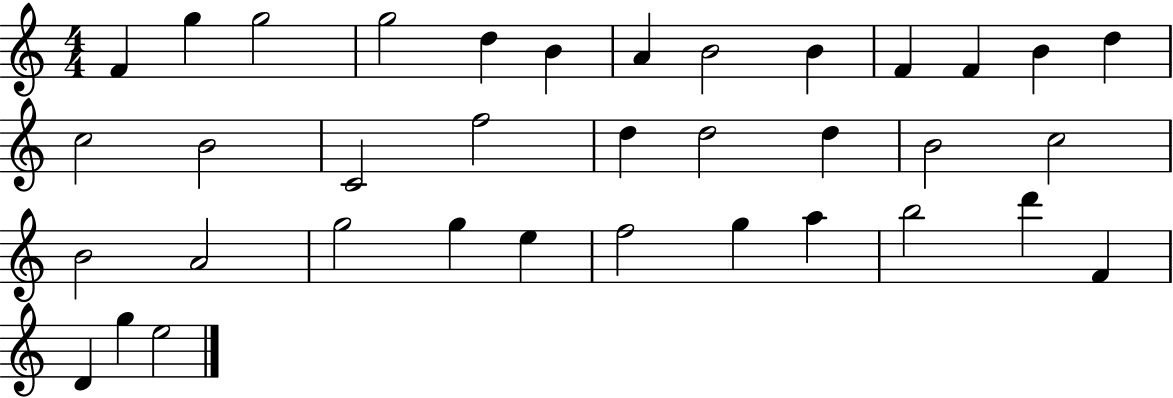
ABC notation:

X:1
T:
M:4/4
L:1/8
K:C
F2 g2 g4 | g4 d2 B2 | A2 B4 B2 | F2 F2 B2 d2 |
c4 B4 | C4 f4 | d2 d4 d2 | B4 c4 |
B4 A4 | g4 g2 e2 | f4 g2 a2 | b4 d'2 F2 |
D2 g2 e4 |]